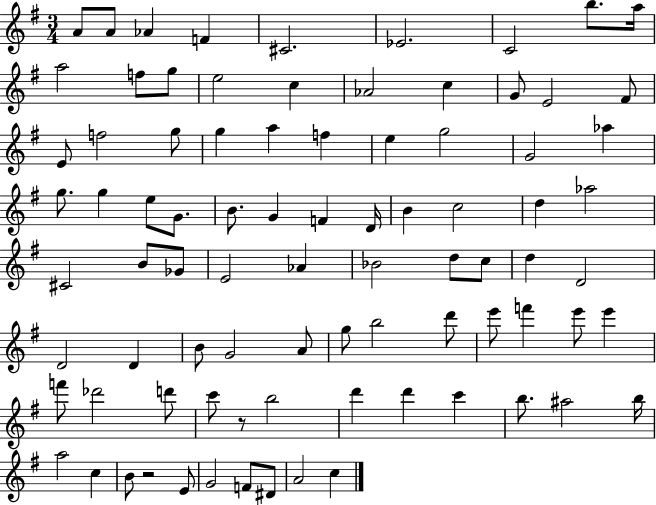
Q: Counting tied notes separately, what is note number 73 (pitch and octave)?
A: A#5